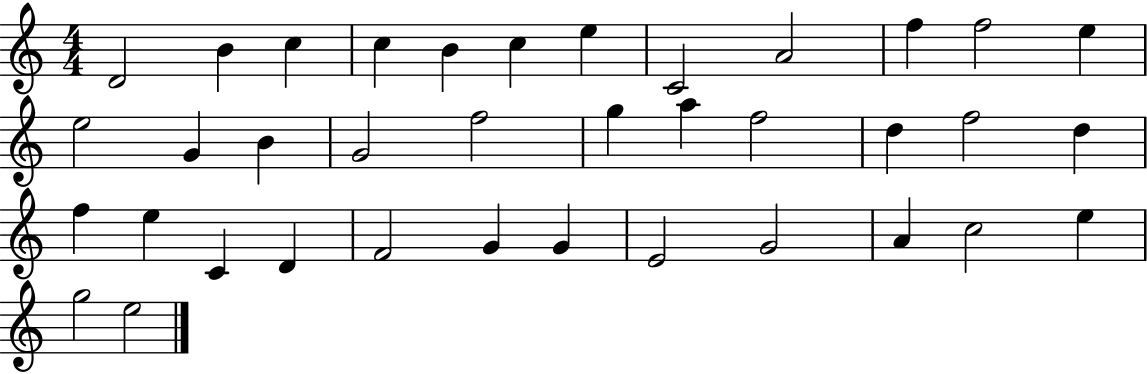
{
  \clef treble
  \numericTimeSignature
  \time 4/4
  \key c \major
  d'2 b'4 c''4 | c''4 b'4 c''4 e''4 | c'2 a'2 | f''4 f''2 e''4 | \break e''2 g'4 b'4 | g'2 f''2 | g''4 a''4 f''2 | d''4 f''2 d''4 | \break f''4 e''4 c'4 d'4 | f'2 g'4 g'4 | e'2 g'2 | a'4 c''2 e''4 | \break g''2 e''2 | \bar "|."
}